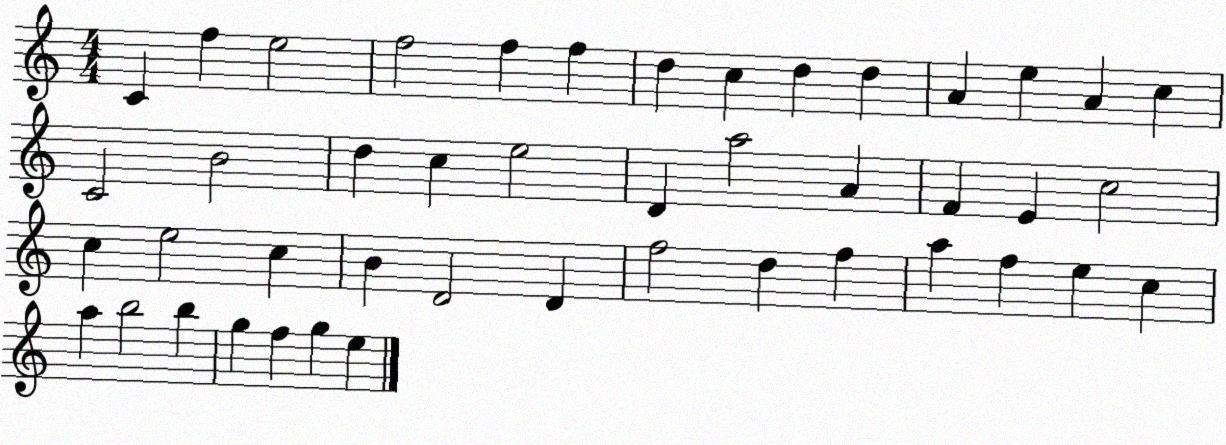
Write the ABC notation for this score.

X:1
T:
M:4/4
L:1/8
K:C
C2 f2 e4 | f4 f2 f2 | d2 c2 d2 d2 | A2 e2 A2 c2 |
C4 B4 | d2 c2 e4 | D2 a4 A2 | F2 E2 c4 |
c2 e4 c2 | B2 D4 D2 | f4 d2 f2 | a2 f2 e2 c2 |
a2 b4 b2 | g2 f2 g2 e2 |]